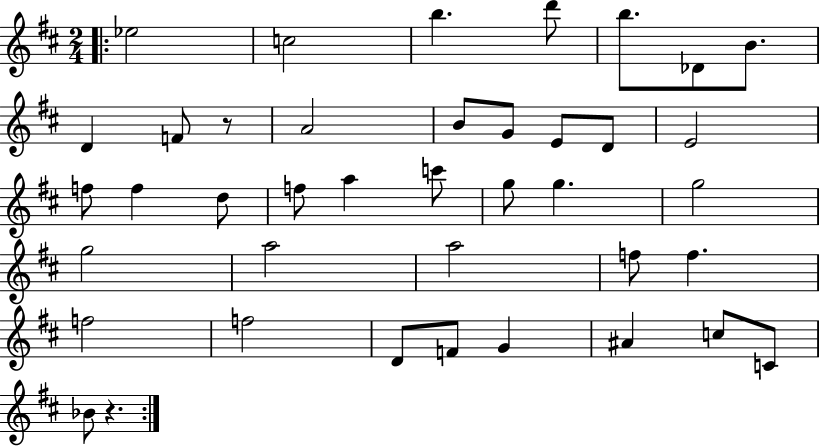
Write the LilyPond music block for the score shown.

{
  \clef treble
  \numericTimeSignature
  \time 2/4
  \key d \major
  \repeat volta 2 { \bar ".|:" ees''2 | c''2 | b''4. d'''8 | b''8. des'8 b'8. | \break d'4 f'8 r8 | a'2 | b'8 g'8 e'8 d'8 | e'2 | \break f''8 f''4 d''8 | f''8 a''4 c'''8 | g''8 g''4. | g''2 | \break g''2 | a''2 | a''2 | f''8 f''4. | \break f''2 | f''2 | d'8 f'8 g'4 | ais'4 c''8 c'8 | \break bes'8 r4. | }
}